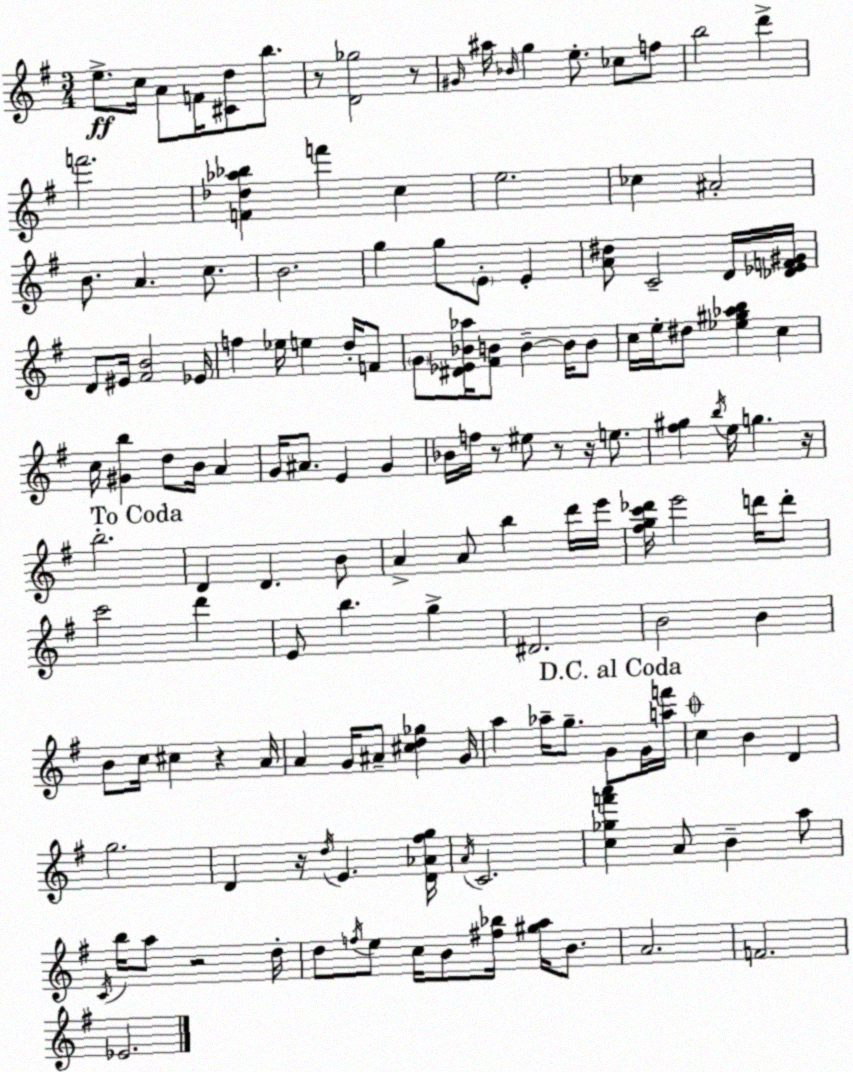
X:1
T:
M:3/4
L:1/8
K:Em
!ff!!accent!e3/2 c/2 A =F/2 [^Cd] b3/2 | z [D_g]4 z | {^G/2} ^a/2 {_B/2} =g2 .e3/2 _c =f | b4 !accent!d'2 |
=f'6 | [=F_d_a_b]2 =f'2 c2 | e6 | _c2 .^A4 |
B3/2 A3 c3/2 | B6 | g2 g .E .E2 | [A^d] !tenuto!C4 =D/2 [_D_E=F^G]/2 |
D ^E/2 [FB]4 _E/2 | =f2 _e/2 =e2 .d/2 =F | G [^D_E_B_a]/2 [F=B] !tenuto!=B2- =B/2 =B | c/2 .e/2 ^d [_e^g_ab]2 c2 |
c/2 [^Gb]2 d B/2 A2 | G/2 ^A3/2 E2 G2 | _B/2 =f/2 z ^e z z/2 =e3/2 | [f^g]2 {/b/2} e/2 =g3 z/2 |
.b6 "^To Coda"| D2 D3 B | !accent!A2 A b2 d'/2 e'/2 | [fgc'_d']/2 e'4 =d'/2 .=d' |
c'4 d'2 | E b3 !accent!g2 | ^D6 | B4 B2 |
B c/2 ^c2 z2 A/2 | A2 G/2 !tenuto!^A [^cd_g]2 =G/2 | a2 !tenuto!_a/2 !tenuto!g3/2 G G/2 [=a=f']/2 "^D.C. al Coda"| !coda!c2 B2 D2 |
g6 | D2 z/2 {/d/2} E3 [D_Afg]/2 | {/A/2} C6 | [c_g=f'a']2 A !tenuto!B2 a |
{/C/2} b/2 a z4 .d/2 | d {/=f/2} e c/2 B [^f_b]/2 [^ga]/2 =B3/2 | A6 | =F6 |
_E6 |]